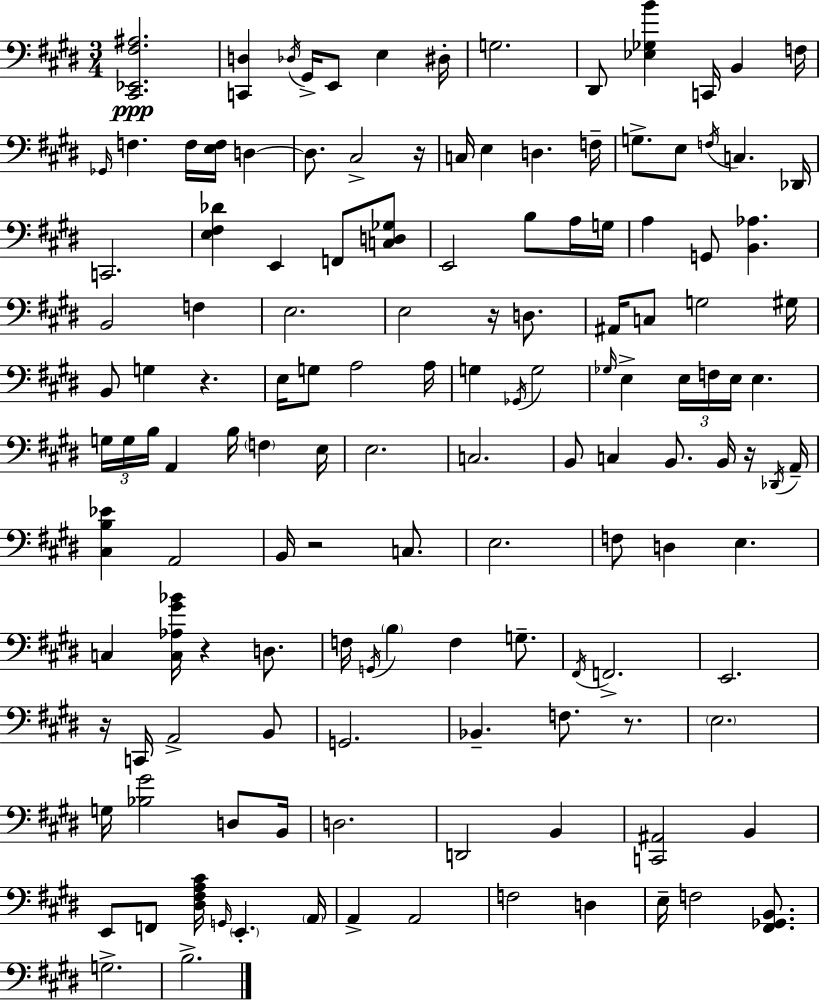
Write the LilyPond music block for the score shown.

{
  \clef bass
  \numericTimeSignature
  \time 3/4
  \key e \major
  <cis, ees, fis ais>2.\ppp | <c, d>4 \acciaccatura { des16 } gis,16-> e,8 e4 dis16-. | g2. | dis,8 <ees ges b'>4 c,16 b,4 f16 | \break \grace { ges,16 } f4. f16 <e f>16 d4~ | d8. cis2-> r16 | c16 e4 d4. f16-- | g8.-> e8 \acciaccatura { f16 } c4. des,16 | \break c,2. | <e fis des'>4 e,4 f,8 <c d ges>8 | e,2 b8 a16 g16 | a4 g,8 <b, aes>4. | \break b,2 f4 | e2. | e2 r16 d8. | ais,16 c8 g2 gis16 | \break b,8 g4 r4. | e16 g8 a2 a16 | g4 \acciaccatura { ges,16 } g2 | \grace { ges16 } e4-> \tuplet 3/2 { e16 f16 e16 } e4. | \break \tuplet 3/2 { g16 g16 b16 } a,4 b16 \parenthesize f4 e16 | e2. | c2. | b,8 c4 b,8. b,16 r16 \acciaccatura { des,16 } a,16-- | \break <cis b ees'>4 a,2 | b,16 r2 c8. | e2. | f8 d4 e4. | \break c4 <c aes gis' bes'>16 r4 d8. | f16 \acciaccatura { g,16 } \parenthesize b4 f4 g8.-- | \acciaccatura { fis,16 } f,2.-> | e,2. | \break r16 c,16 a,2-> b,8 | g,2. | bes,4.-- f8. r8. | \parenthesize e2. | \break g16 <bes gis'>2 d8 b,16 | d2. | d,2 b,4 | <c, ais,>2 b,4 | \break e,8 f,8 <dis fis a cis'>16 \grace { g,16 } \parenthesize e,4.-. \parenthesize a,16 | a,4-> a,2 | f2 d4 | e16-- f2 <fis, ges, b,>8. | \break g2.-> | b2.-> | \bar "|."
}